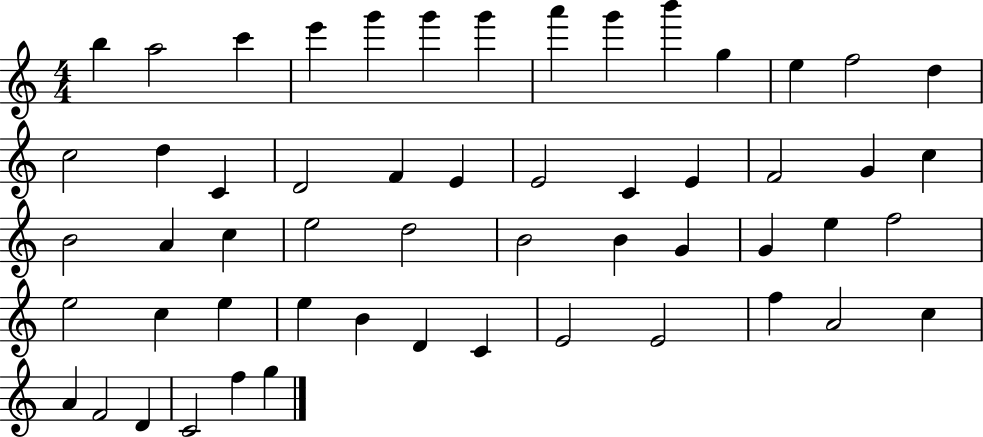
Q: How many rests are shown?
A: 0